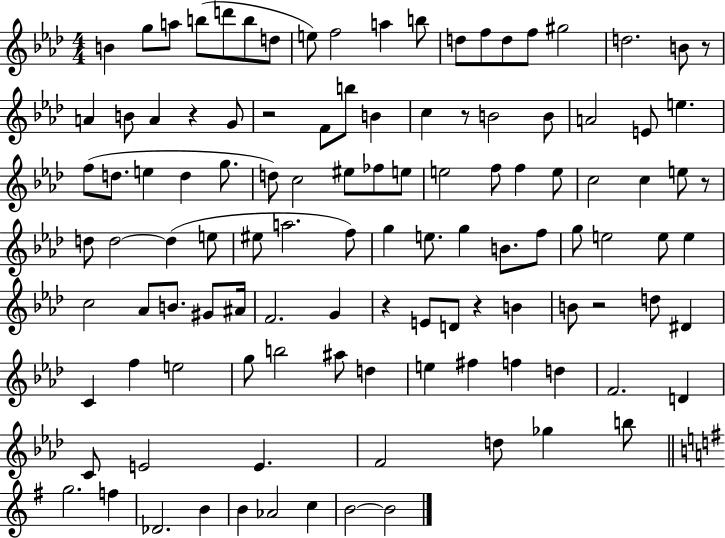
B4/q G5/e A5/e B5/e D6/e B5/e D5/e E5/e F5/h A5/q B5/e D5/e F5/e D5/e F5/e G#5/h D5/h. B4/e R/e A4/q B4/e A4/q R/q G4/e R/h F4/e B5/e B4/q C5/q R/e B4/h B4/e A4/h E4/e E5/q. F5/e D5/e. E5/q D5/q G5/e. D5/e C5/h E#5/e Fb5/e E5/e E5/h F5/e F5/q E5/e C5/h C5/q E5/e R/e D5/e D5/h D5/q E5/e E#5/e A5/h. F5/e G5/q E5/e. G5/q B4/e. F5/e G5/e E5/h E5/e E5/q C5/h Ab4/e B4/e. G#4/e A#4/s F4/h. G4/q R/q E4/e D4/e R/q B4/q B4/e R/h D5/e D#4/q C4/q F5/q E5/h G5/e B5/h A#5/e D5/q E5/q F#5/q F5/q D5/q F4/h. D4/q C4/e E4/h E4/q. F4/h D5/e Gb5/q B5/e G5/h. F5/q Db4/h. B4/q B4/q Ab4/h C5/q B4/h B4/h